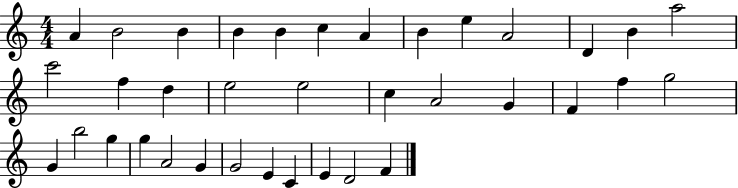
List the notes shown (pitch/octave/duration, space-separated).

A4/q B4/h B4/q B4/q B4/q C5/q A4/q B4/q E5/q A4/h D4/q B4/q A5/h C6/h F5/q D5/q E5/h E5/h C5/q A4/h G4/q F4/q F5/q G5/h G4/q B5/h G5/q G5/q A4/h G4/q G4/h E4/q C4/q E4/q D4/h F4/q